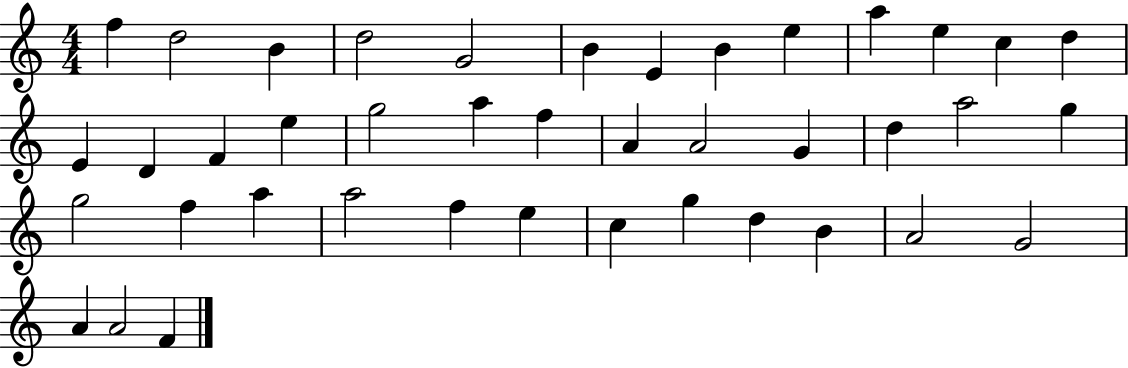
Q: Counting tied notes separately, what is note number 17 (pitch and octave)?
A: E5